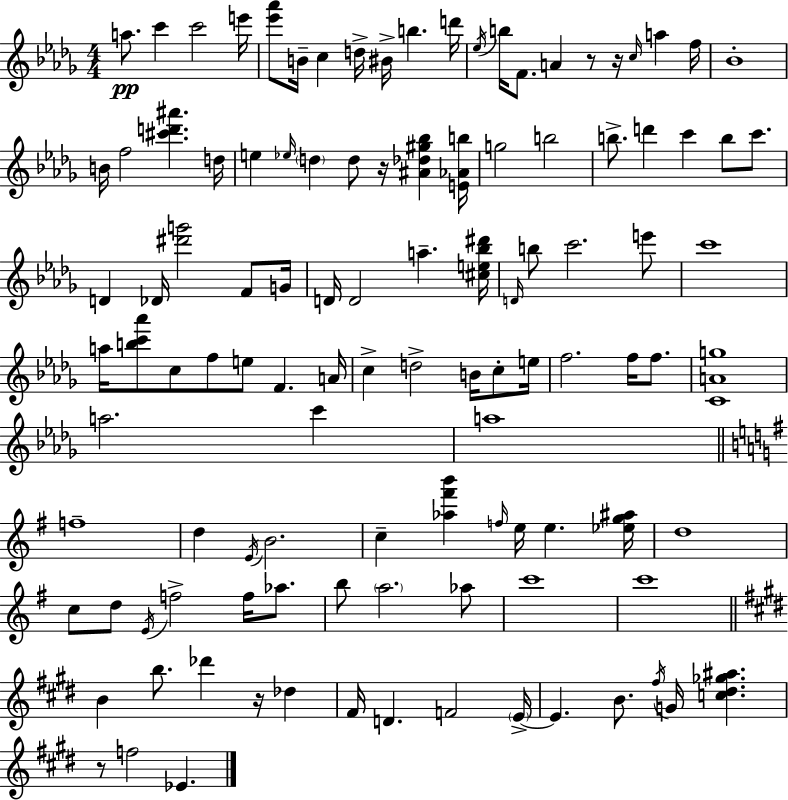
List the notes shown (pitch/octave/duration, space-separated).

A5/e. C6/q C6/h E6/s [Eb6,Ab6]/e B4/s C5/q D5/s B#4/s B5/q. D6/s {Eb5/s} B5/s F4/e. A4/q R/e R/s {C5/s} A5/q F5/s Bb4/w B4/s F5/h [C#6,D6,A#6]/q. D5/s E5/q {Eb5/s} D5/q D5/e R/s [A#4,Db5,G#5,Bb5]/q [E4,Ab4,B5]/s G5/h B5/h B5/e. D6/q C6/q B5/e C6/e. D4/q Db4/s [D#6,G6]/h F4/e G4/s D4/s D4/h A5/q. [C#5,E5,Bb5,D#6]/s {D4/s} B5/e C6/h. E6/e C6/w A5/s [B5,C6,Ab6]/e C5/e F5/e E5/e F4/q. A4/s C5/q D5/h B4/s C5/e E5/s F5/h. F5/s F5/e. [C4,A4,G5]/w A5/h. C6/q A5/w F5/w D5/q {E4/s} B4/h. C5/q [Ab5,F#6,B6]/q {F5/s} E5/s E5/q. [Eb5,G5,A#5]/s D5/w C5/e D5/e {E4/s} F5/h F5/s Ab5/e. B5/e A5/h. Ab5/e C6/w C6/w B4/q B5/e. Db6/q R/s Db5/q F#4/s D4/q. F4/h E4/s E4/q. B4/e. {F#5/s} G4/s [C5,D#5,Gb5,A#5]/q. R/e F5/h Eb4/q.